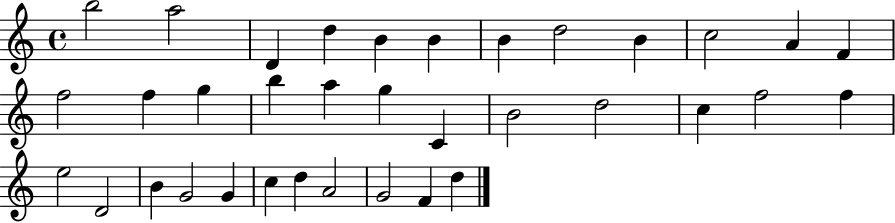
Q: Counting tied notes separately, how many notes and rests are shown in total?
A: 35